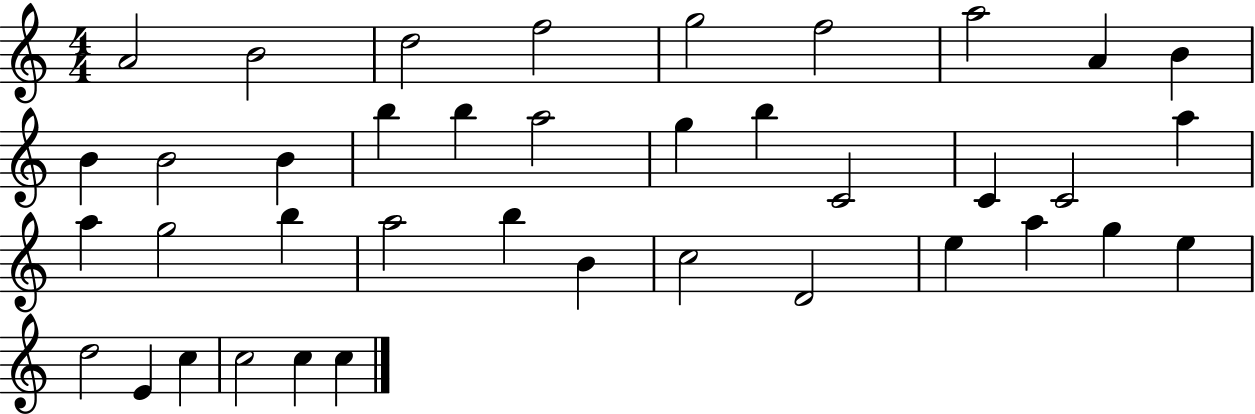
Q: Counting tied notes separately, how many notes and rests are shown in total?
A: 39